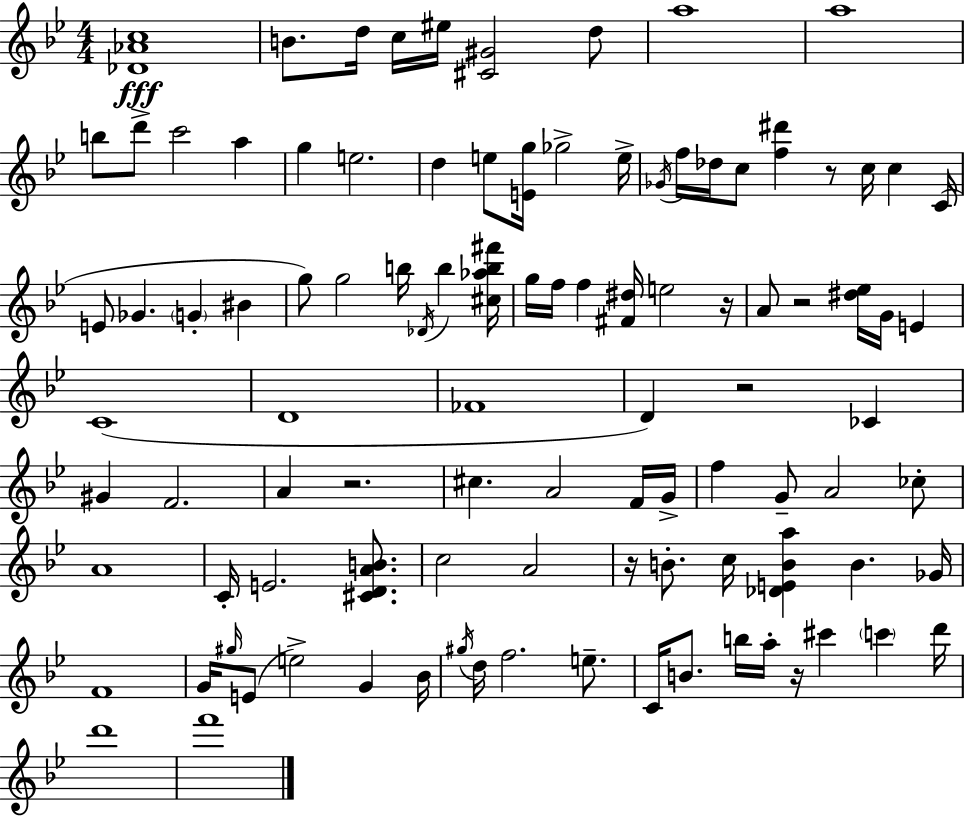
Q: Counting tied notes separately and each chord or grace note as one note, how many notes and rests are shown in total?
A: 101